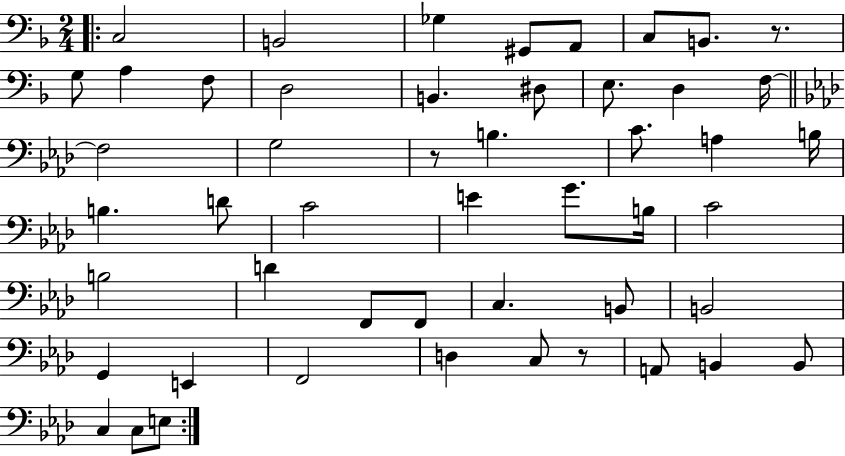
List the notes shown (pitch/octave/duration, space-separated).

C3/h B2/h Gb3/q G#2/e A2/e C3/e B2/e. R/e. G3/e A3/q F3/e D3/h B2/q. D#3/e E3/e. D3/q F3/s F3/h G3/h R/e B3/q. C4/e. A3/q B3/s B3/q. D4/e C4/h E4/q G4/e. B3/s C4/h B3/h D4/q F2/e F2/e C3/q. B2/e B2/h G2/q E2/q F2/h D3/q C3/e R/e A2/e B2/q B2/e C3/q C3/e E3/e